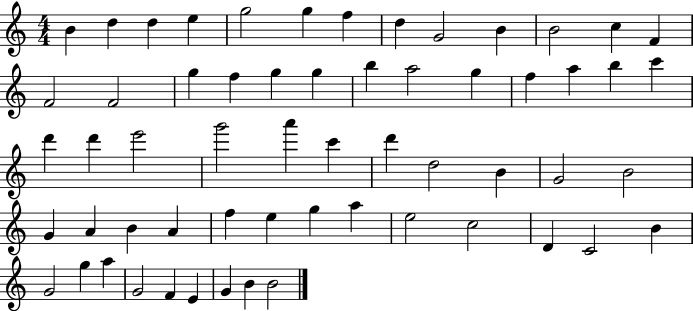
B4/q D5/q D5/q E5/q G5/h G5/q F5/q D5/q G4/h B4/q B4/h C5/q F4/q F4/h F4/h G5/q F5/q G5/q G5/q B5/q A5/h G5/q F5/q A5/q B5/q C6/q D6/q D6/q E6/h G6/h A6/q C6/q D6/q D5/h B4/q G4/h B4/h G4/q A4/q B4/q A4/q F5/q E5/q G5/q A5/q E5/h C5/h D4/q C4/h B4/q G4/h G5/q A5/q G4/h F4/q E4/q G4/q B4/q B4/h